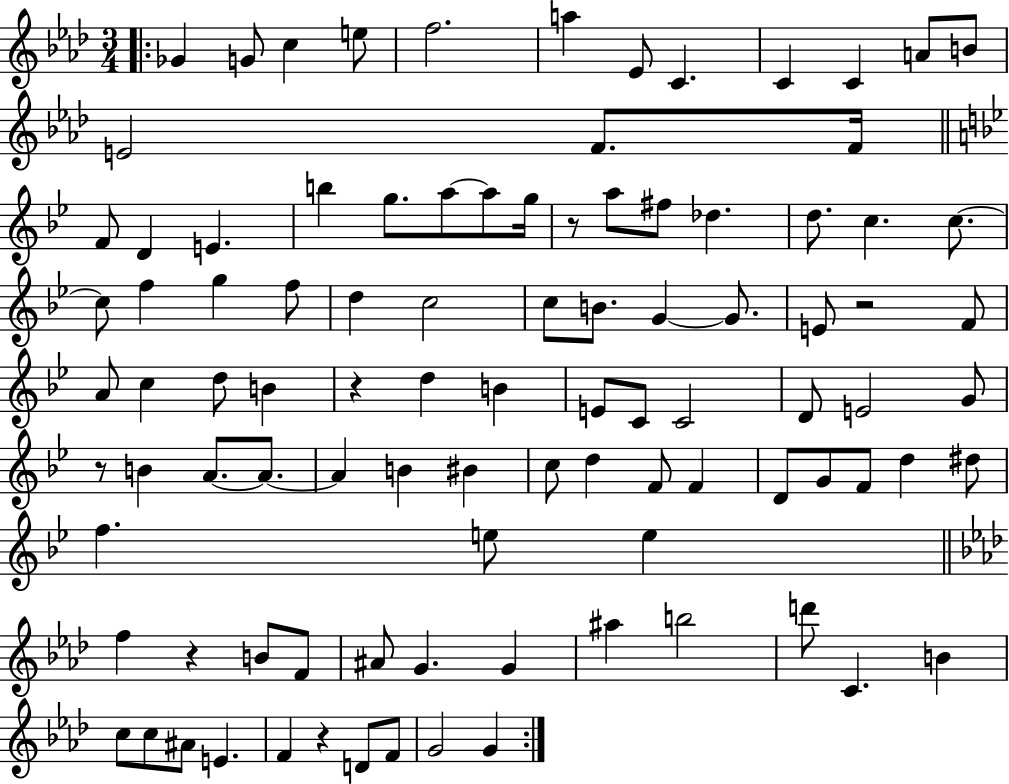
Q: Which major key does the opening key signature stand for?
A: Ab major